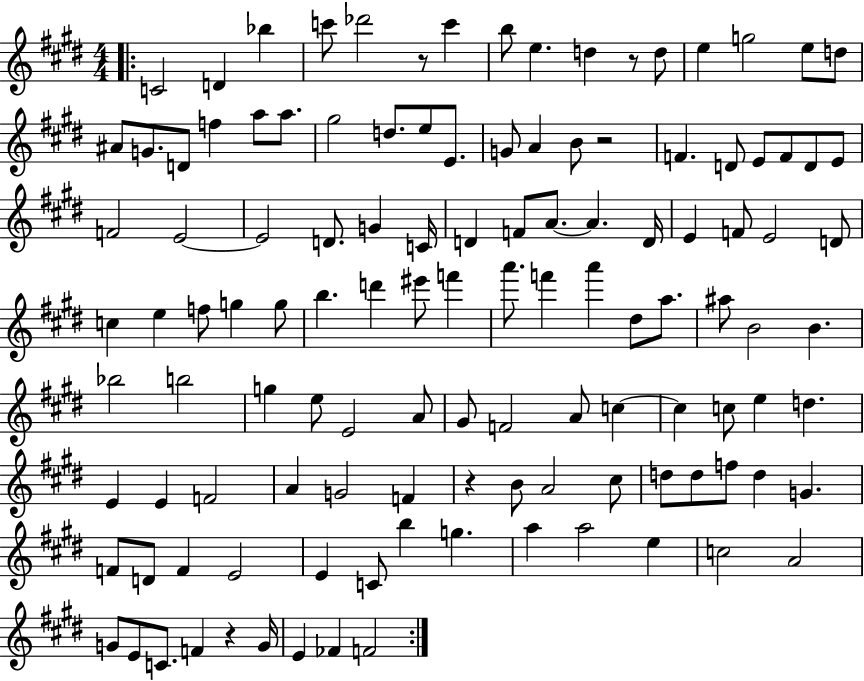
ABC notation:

X:1
T:
M:4/4
L:1/8
K:E
|: =C4 =D2 _b2 | =c' _d'4 z =c'2 | b e3 =d2 z =d | e2 =g4 e =d |
^A =G3/2 =D =f2 =a =a3/2 | g4 =d3/2 e E3/2 | =G A2 B z4 | =F3 =D E =F =D E |
=F4 E4- | E4 =D3/2 =G2 =C/2 | =D2 =F A3/2- A3 =D/2 | E2 =F E4 =D |
=c2 e2 =f =g2 =g | b3 =d'2 ^e' =f'2 | a'3/2 =f'2 a'2 d a3/2 | ^a B4 B3 |
_b4 =b4 | =g2 e E4 A | G =F4 A =c2- | =c2 =c e2 =d3 |
E2 E2 =F4 | A2 =G4 =F2 | z2 B A4 c | =d =d =f =d2 =G3 |
=F =D =F2 E4 | E2 =C b2 =g3 | a2 a4 e2 | =c4 A4 |
=G E =C3/2 =F2 z2 =G/2 | E2 _F2 =F4 :|